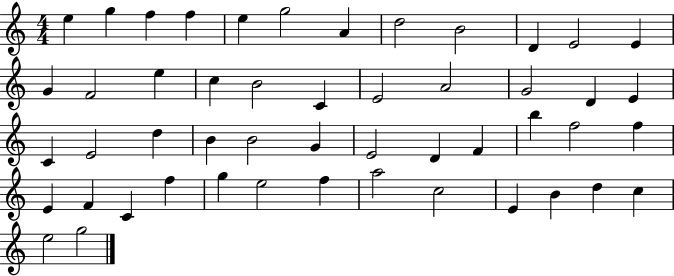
E5/q G5/q F5/q F5/q E5/q G5/h A4/q D5/h B4/h D4/q E4/h E4/q G4/q F4/h E5/q C5/q B4/h C4/q E4/h A4/h G4/h D4/q E4/q C4/q E4/h D5/q B4/q B4/h G4/q E4/h D4/q F4/q B5/q F5/h F5/q E4/q F4/q C4/q F5/q G5/q E5/h F5/q A5/h C5/h E4/q B4/q D5/q C5/q E5/h G5/h